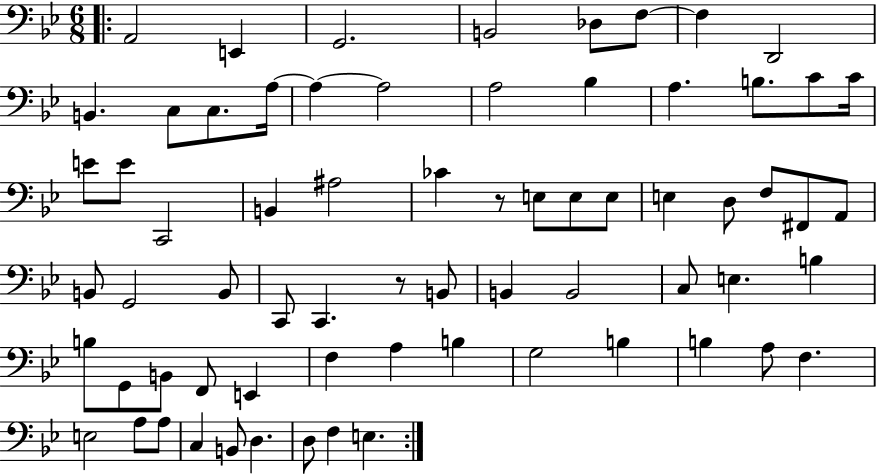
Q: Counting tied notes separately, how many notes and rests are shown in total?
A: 69